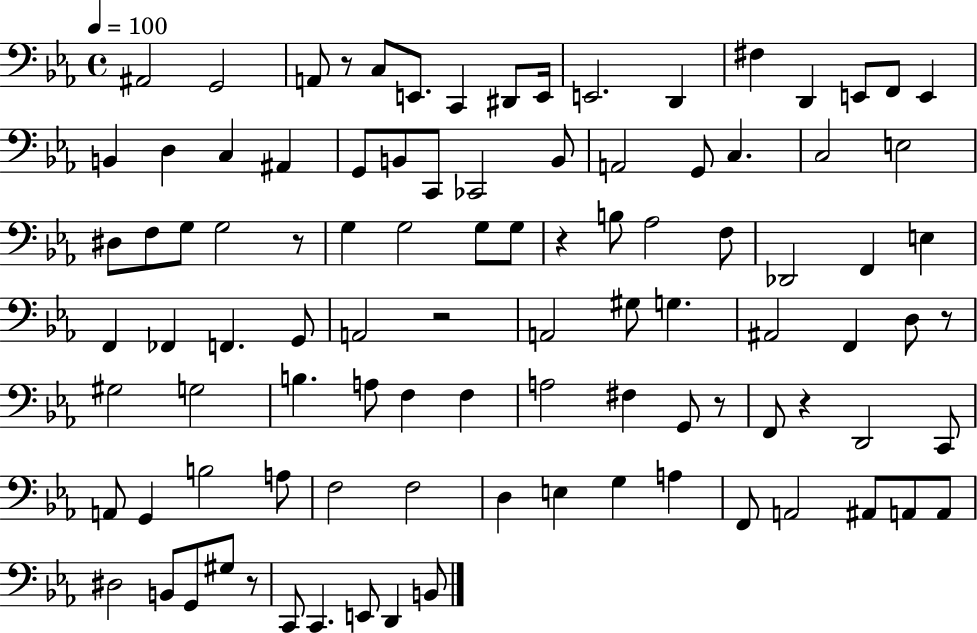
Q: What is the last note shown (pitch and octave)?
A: B2